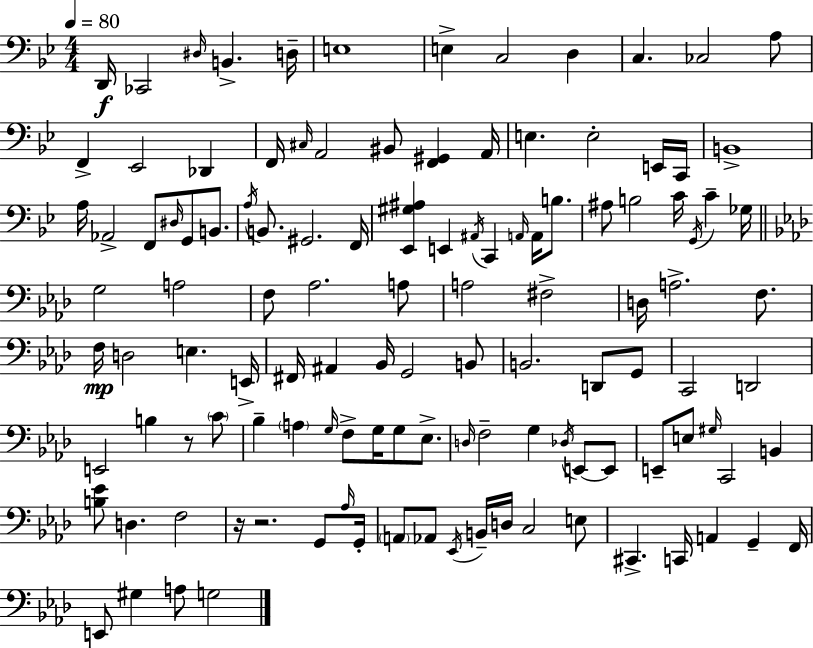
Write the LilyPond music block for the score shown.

{
  \clef bass
  \numericTimeSignature
  \time 4/4
  \key bes \major
  \tempo 4 = 80
  d,16\f ces,2 \grace { dis16 } b,4.-> d16-- | e1 | e4-> c2 d4 | c4. ces2 a8 | \break f,4-> ees,2 des,4 | f,16 \grace { cis16 } a,2 bis,8 <f, gis,>4 a,16 | e4. e2-. e,16 c,16 | b,1-> | \break a16 aes,2-> f,8 \grace { dis16 } g,8 b,8. | \acciaccatura { a16 } b,8. gis,2. f,16 | <ees, gis ais>4 e,4 \acciaccatura { ais,16 } c,4 \grace { a,16 } a,16 b8. | ais8 b2 c'16 \acciaccatura { g,16 } c'4-- ges16 | \break \bar "||" \break \key f \minor g2 a2 | f8 aes2. a8 | a2 fis2-> | d16 a2.-> f8. | \break f16\mp d2 e4. e,16-> | fis,16 ais,4 bes,16 g,2 b,8 | b,2. d,8 g,8 | c,2 d,2 | \break e,2 b4 r8 \parenthesize c'8 | bes4-- \parenthesize a4 \grace { g16 } f8-> g16 g8 ees8.-> | \grace { d16 } f2-- g4 \acciaccatura { des16 } e,8~ e,8 | e,8-- e8 \grace { gis16 } c,2 b,4 | \break <b ees'>8 d4. f2 | r16 r2. g,8 \grace { aes16 } g,16-. | \parenthesize a,8 aes,8 \acciaccatura { ees,16 } b,16-- d16 c2 e8 | cis,4.-> c,16 a,4 g,4-- f,16 | \break e,8 gis4 a8 g2 | \bar "|."
}